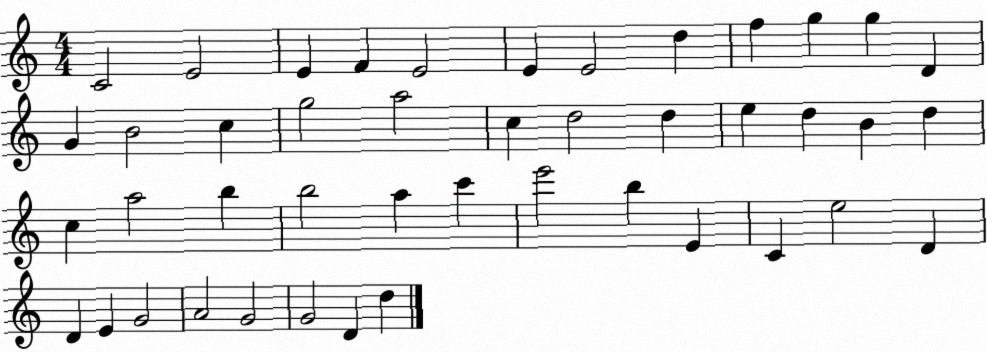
X:1
T:
M:4/4
L:1/8
K:C
C4 E4 | E2 F2 E4 | E2 E4 d2 | f2 g2 g2 D2 |
G2 B4 c2 | g4 a4 | c2 d4 d2 | e2 d2 B2 d2 |
c2 a4 b2 | b4 a2 c'2 | e'4 b2 E2 | C2 e4 D2 |
D2 E2 G4 | A4 G4 | G4 D2 d2 |]